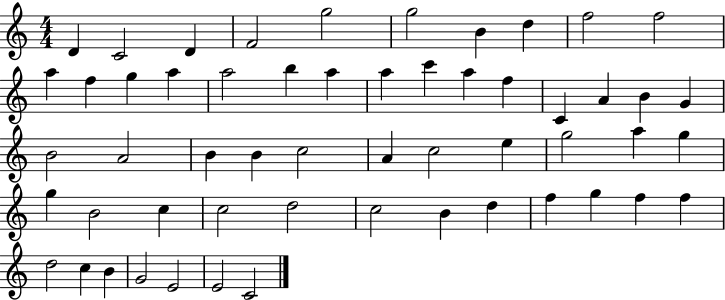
{
  \clef treble
  \numericTimeSignature
  \time 4/4
  \key c \major
  d'4 c'2 d'4 | f'2 g''2 | g''2 b'4 d''4 | f''2 f''2 | \break a''4 f''4 g''4 a''4 | a''2 b''4 a''4 | a''4 c'''4 a''4 f''4 | c'4 a'4 b'4 g'4 | \break b'2 a'2 | b'4 b'4 c''2 | a'4 c''2 e''4 | g''2 a''4 g''4 | \break g''4 b'2 c''4 | c''2 d''2 | c''2 b'4 d''4 | f''4 g''4 f''4 f''4 | \break d''2 c''4 b'4 | g'2 e'2 | e'2 c'2 | \bar "|."
}